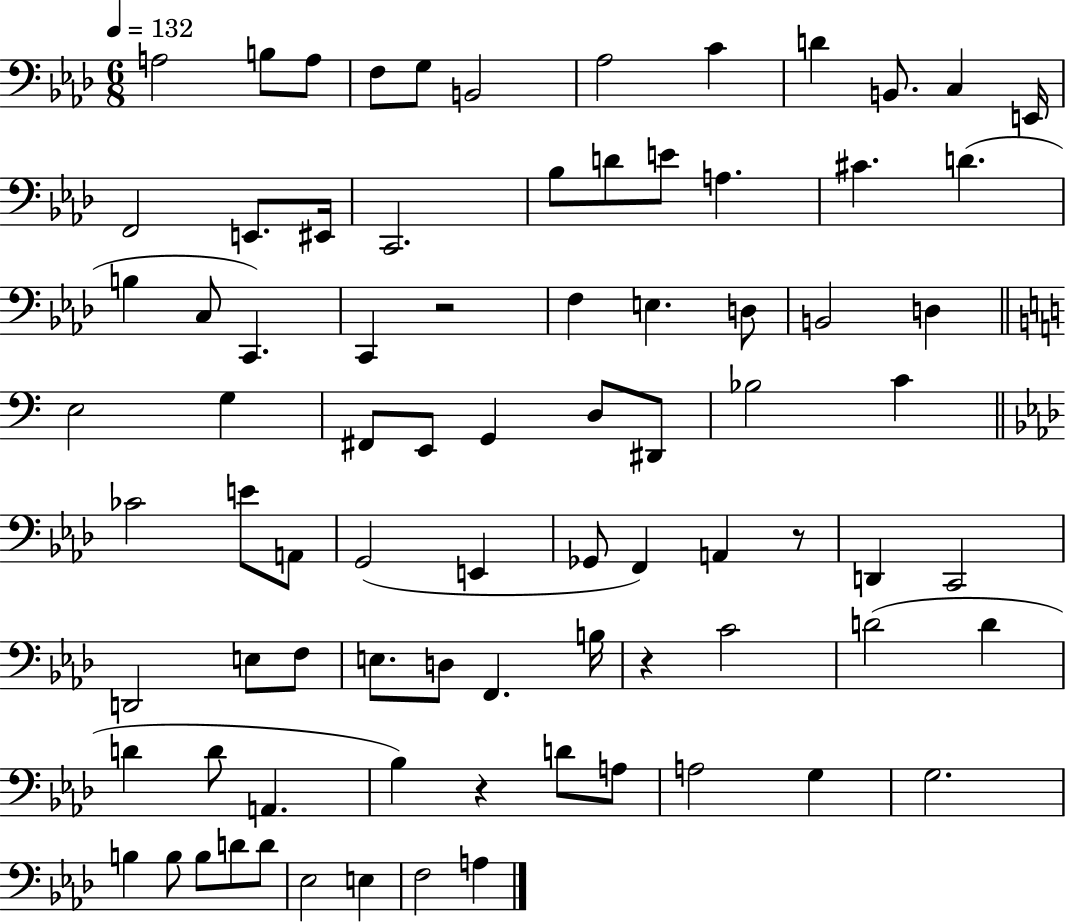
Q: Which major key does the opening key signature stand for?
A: Ab major